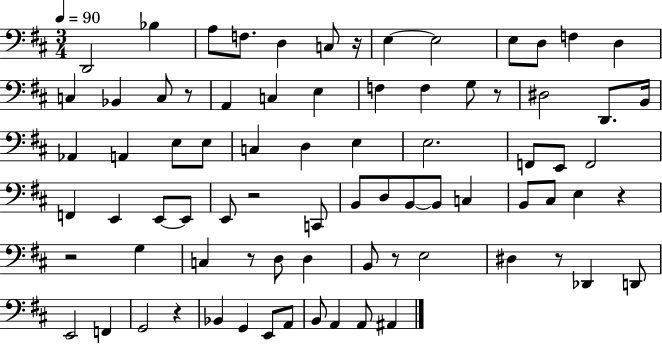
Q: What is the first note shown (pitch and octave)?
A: D2